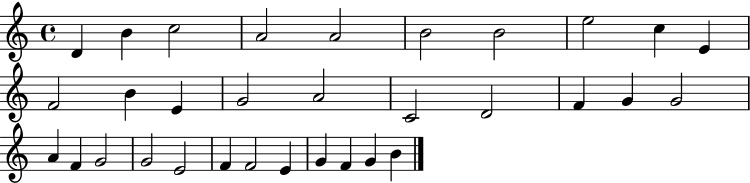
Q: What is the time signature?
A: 4/4